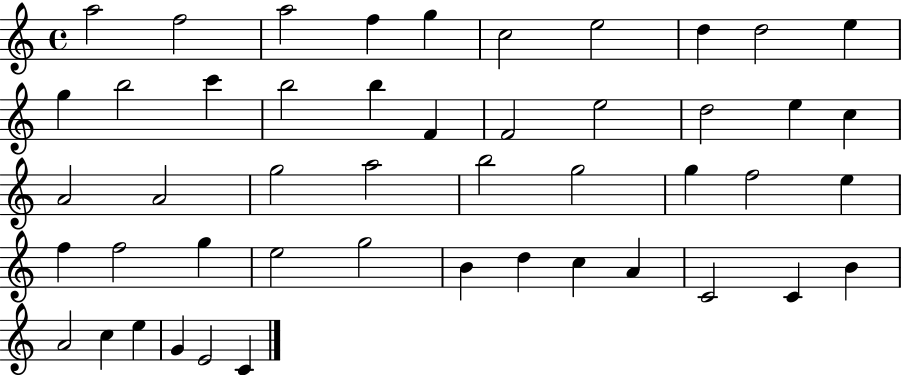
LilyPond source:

{
  \clef treble
  \time 4/4
  \defaultTimeSignature
  \key c \major
  a''2 f''2 | a''2 f''4 g''4 | c''2 e''2 | d''4 d''2 e''4 | \break g''4 b''2 c'''4 | b''2 b''4 f'4 | f'2 e''2 | d''2 e''4 c''4 | \break a'2 a'2 | g''2 a''2 | b''2 g''2 | g''4 f''2 e''4 | \break f''4 f''2 g''4 | e''2 g''2 | b'4 d''4 c''4 a'4 | c'2 c'4 b'4 | \break a'2 c''4 e''4 | g'4 e'2 c'4 | \bar "|."
}